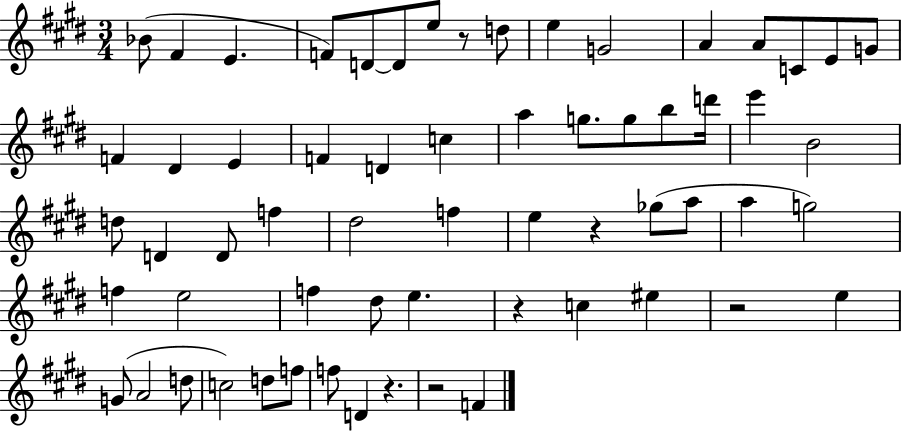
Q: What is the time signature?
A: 3/4